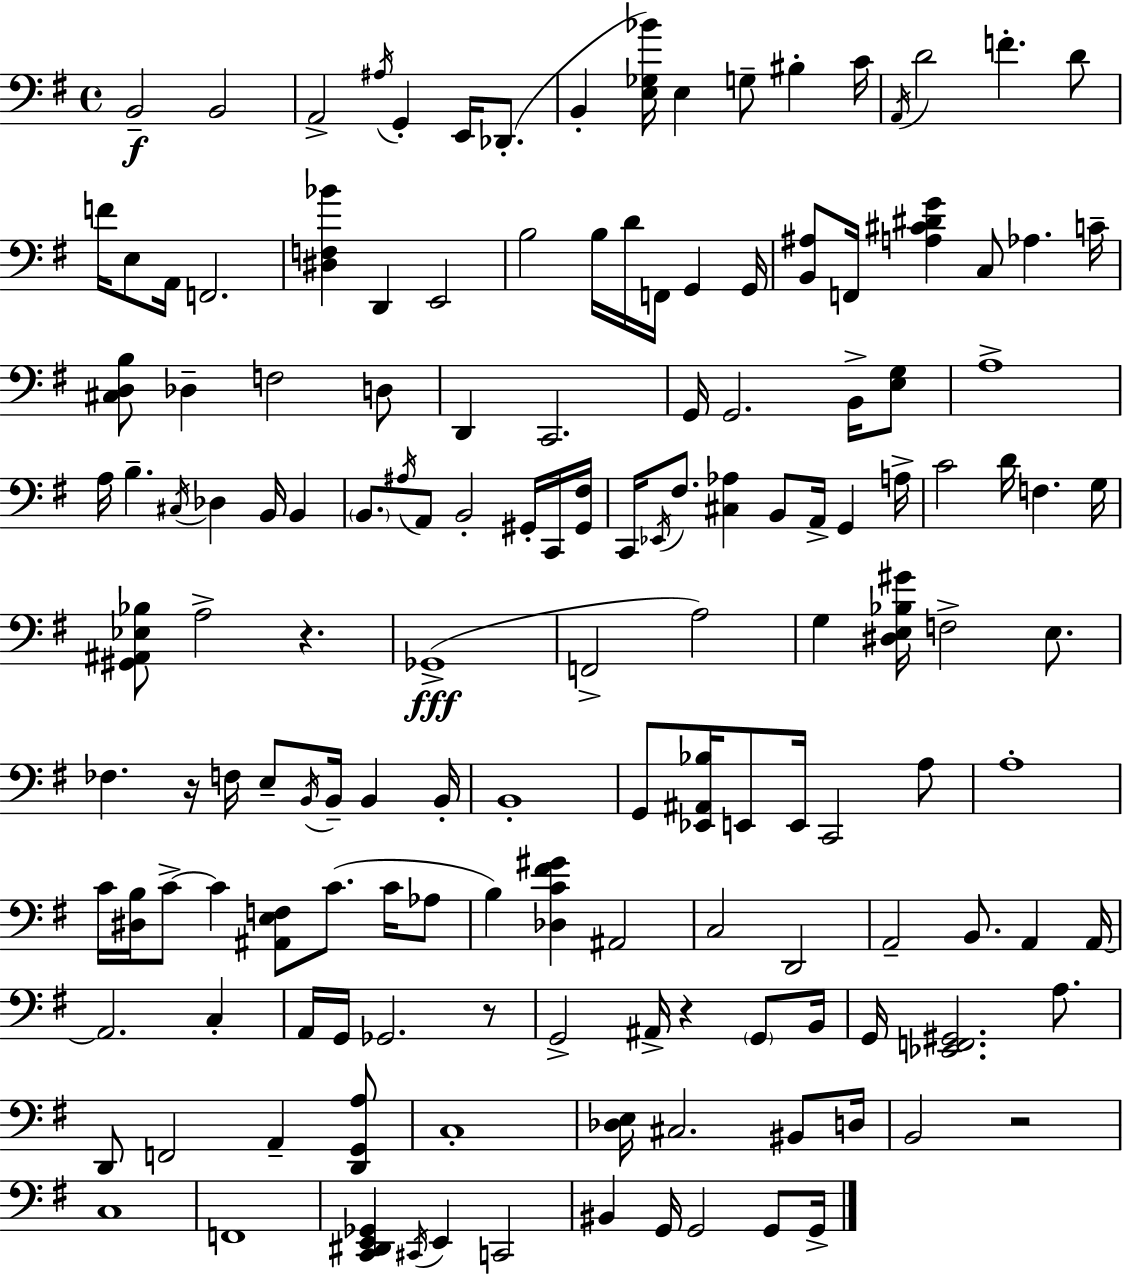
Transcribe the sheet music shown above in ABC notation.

X:1
T:
M:C
L:1/8
K:G clef=bass
!f!!tenuto!B,,4 B,,4 | !accent!A,,4 {/^A,/2} .G,,2 E,,/2 (._D,,3/2 | .B,,2 [E,_G,_B]/2) E,2 !tenuto!=G, .^B,2 C/2 | {/A,,/2} D4 .=F3 D |
=F/2 E, A,,/2 =F,,6 | [^D,=F,_B]2 =D,,2 E,,4 | B,4 B,/2 D/2 =F,,/2 G,,2 G,,/2 | [B,,^A,] =F,,/2 [=A,^C^DG]2 =C, _A,3 !tenuto!=C/2 |
[^C,D,B,] !tenuto!_D,2 =F,4 =D, | D,,2 C,,6 | G,,/2 G,,6 !accent!B,,/2 [E,G,] | !accent!A,8 |
A,/2 !tenuto!B,3 {/^C,/2} _D,2 B,,/2 B,,2 | B,,3/2 {/^A,/2} =A,, .B,,4 .^G,,/2 C,,/2 [^G,,F,]/2 | C,,/2 {/_E,,/2} F,3/2 [^C,_A,]2 B,, !accent!=A,,/2 G,,2 !accent!=A,/2 | C4 D/2 =F,3 G,/2 |
[^G,,^A,,_E,_B,] !accent!=A,4 z3 | (!fff!!accent!_G,,8 | !accent!=F,,4 A,4) | G,2 [^D,E,_B,^G]/2 !accent!=F,4 E,3/2 |
_F,3 z/2 =F,/2 !tenuto!E, {/B,,/2} !tenuto!B,,/2 B,,2 .B,,/2 | .B,,8 | G,, [_E,,^A,,_B,]/2 =E,, =E,,/2 C,,4 =A, | .A,8 |
C/2 [^D,B,]/2 !accent!C- C2 [^A,,E,=F,] (C3/2 C/2 _A, | B,2) [_D,CF^G]2 ^A,,4 | C,4 D,,4 | !tenuto!A,,4 B,,3/2 A,,2 A,,/2- |
A,,6 .C,2 | A,,/2 G,,/2 _G,,6 z | !accent!G,,4 !accent!^A,,/2 z2 G,, B,,/2 | G,,/2 [_E,,=F,,^G,,]6 A,3/2 |
D,, =F,,4 !tenuto!A,,2 [D,,G,,A,] | .C,8 | [_D,E,]/2 ^C,6 ^B,, =D,/2 | B,,4 z4 |
C,8 | =F,,8 | [C,,^D,,E,,_G,,]2 {/^C,,/2} E,,2 =C,,4 | ^B,,2 G,,/2 G,,4 G,, !accent!G,,/2 |]